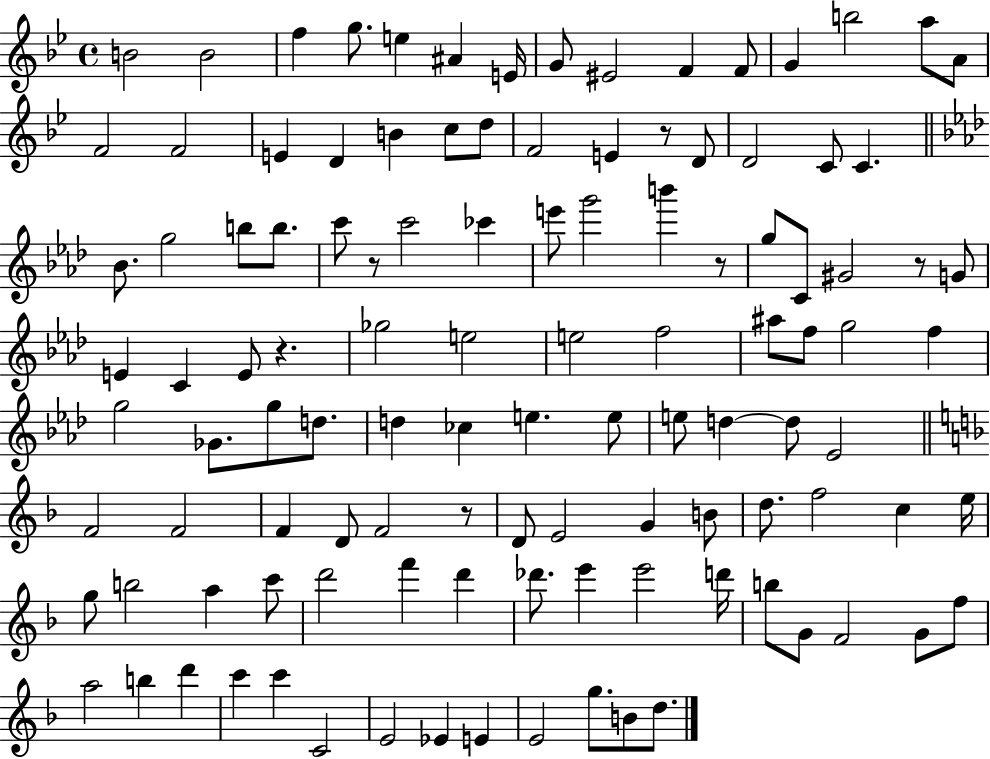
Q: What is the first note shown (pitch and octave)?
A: B4